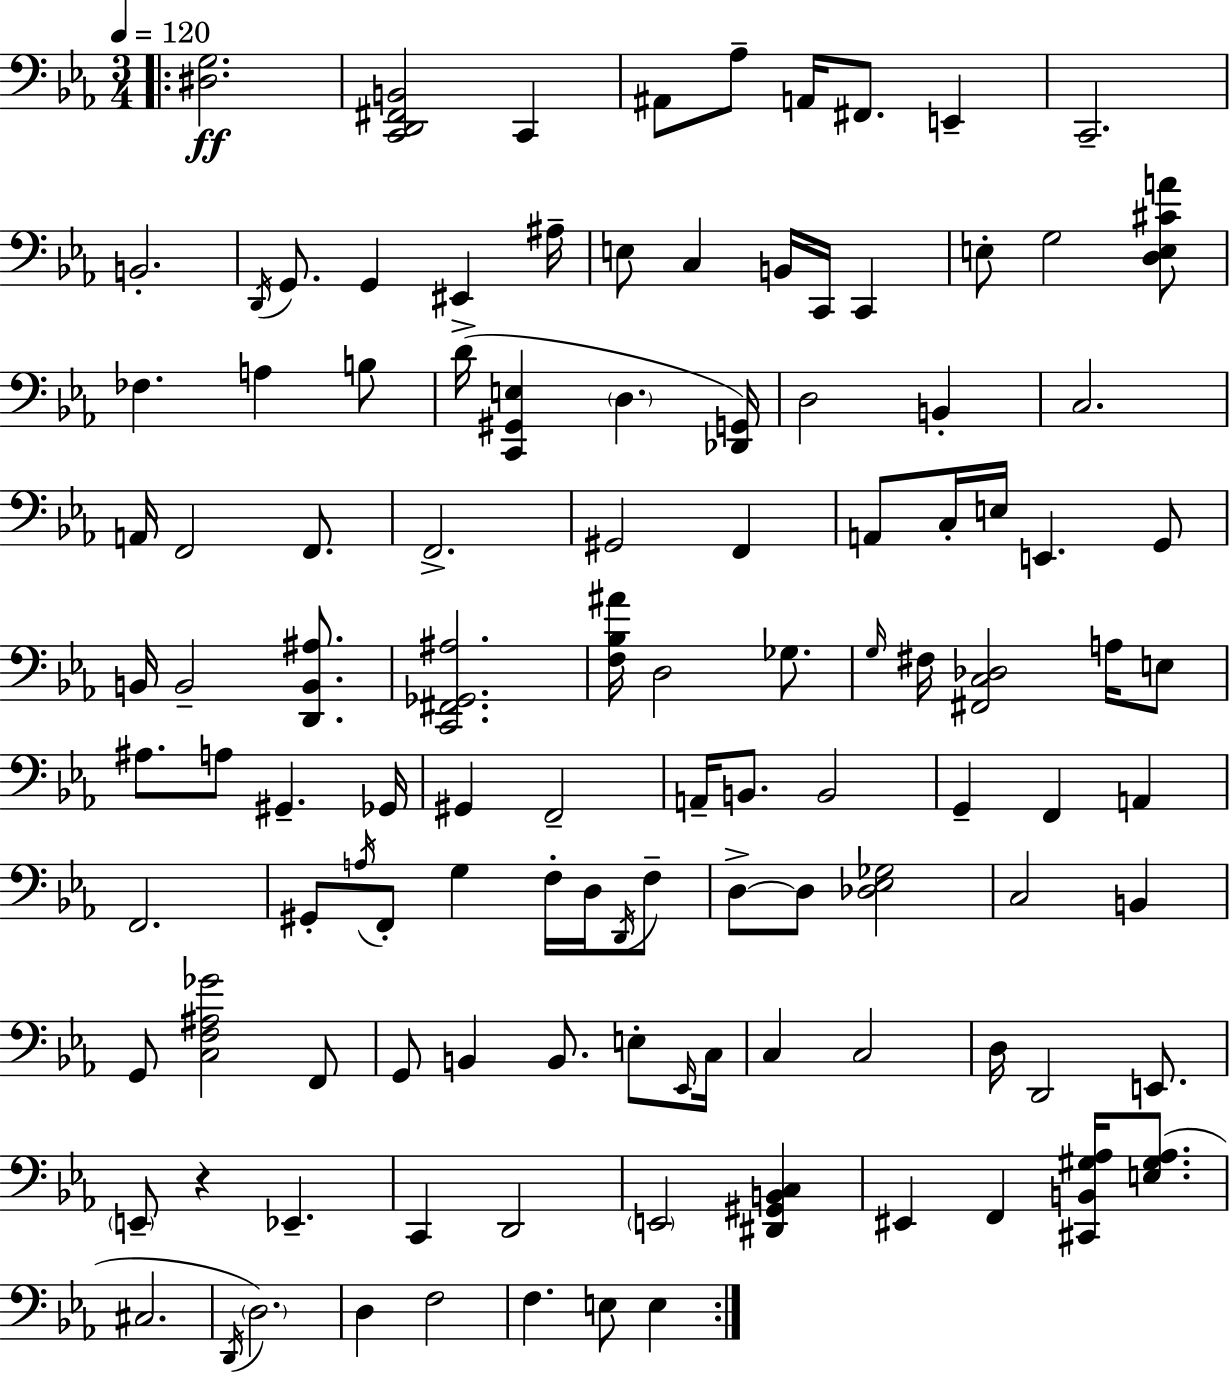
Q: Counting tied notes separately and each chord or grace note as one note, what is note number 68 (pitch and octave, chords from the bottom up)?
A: A2